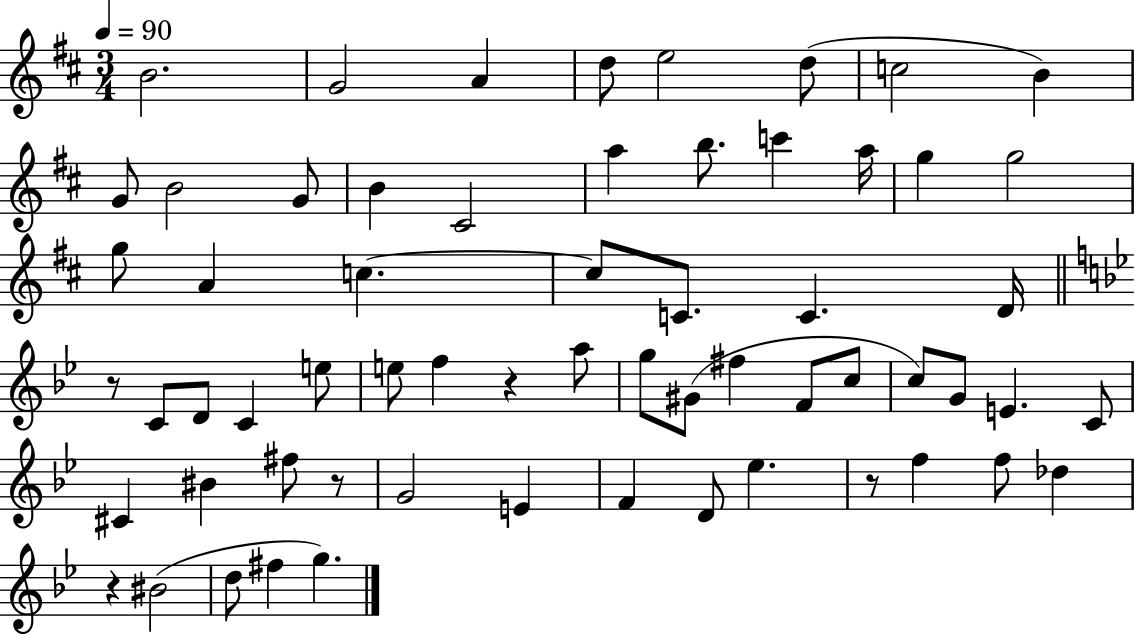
B4/h. G4/h A4/q D5/e E5/h D5/e C5/h B4/q G4/e B4/h G4/e B4/q C#4/h A5/q B5/e. C6/q A5/s G5/q G5/h G5/e A4/q C5/q. C5/e C4/e. C4/q. D4/s R/e C4/e D4/e C4/q E5/e E5/e F5/q R/q A5/e G5/e G#4/e F#5/q F4/e C5/e C5/e G4/e E4/q. C4/e C#4/q B#4/q F#5/e R/e G4/h E4/q F4/q D4/e Eb5/q. R/e F5/q F5/e Db5/q R/q B#4/h D5/e F#5/q G5/q.